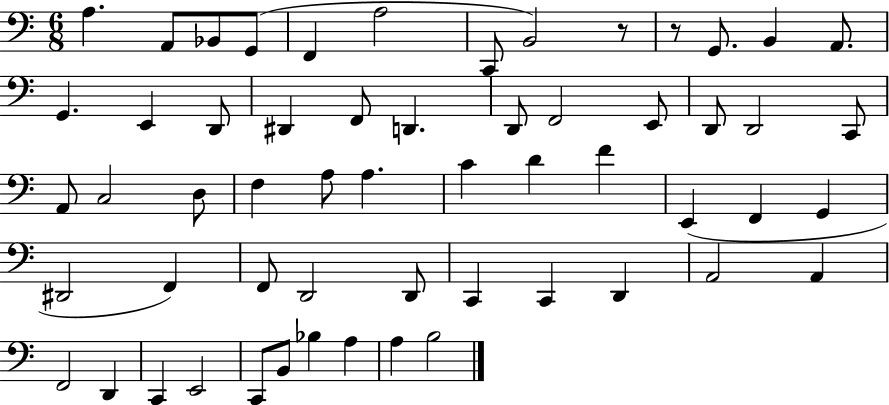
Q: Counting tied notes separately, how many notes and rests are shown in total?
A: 57